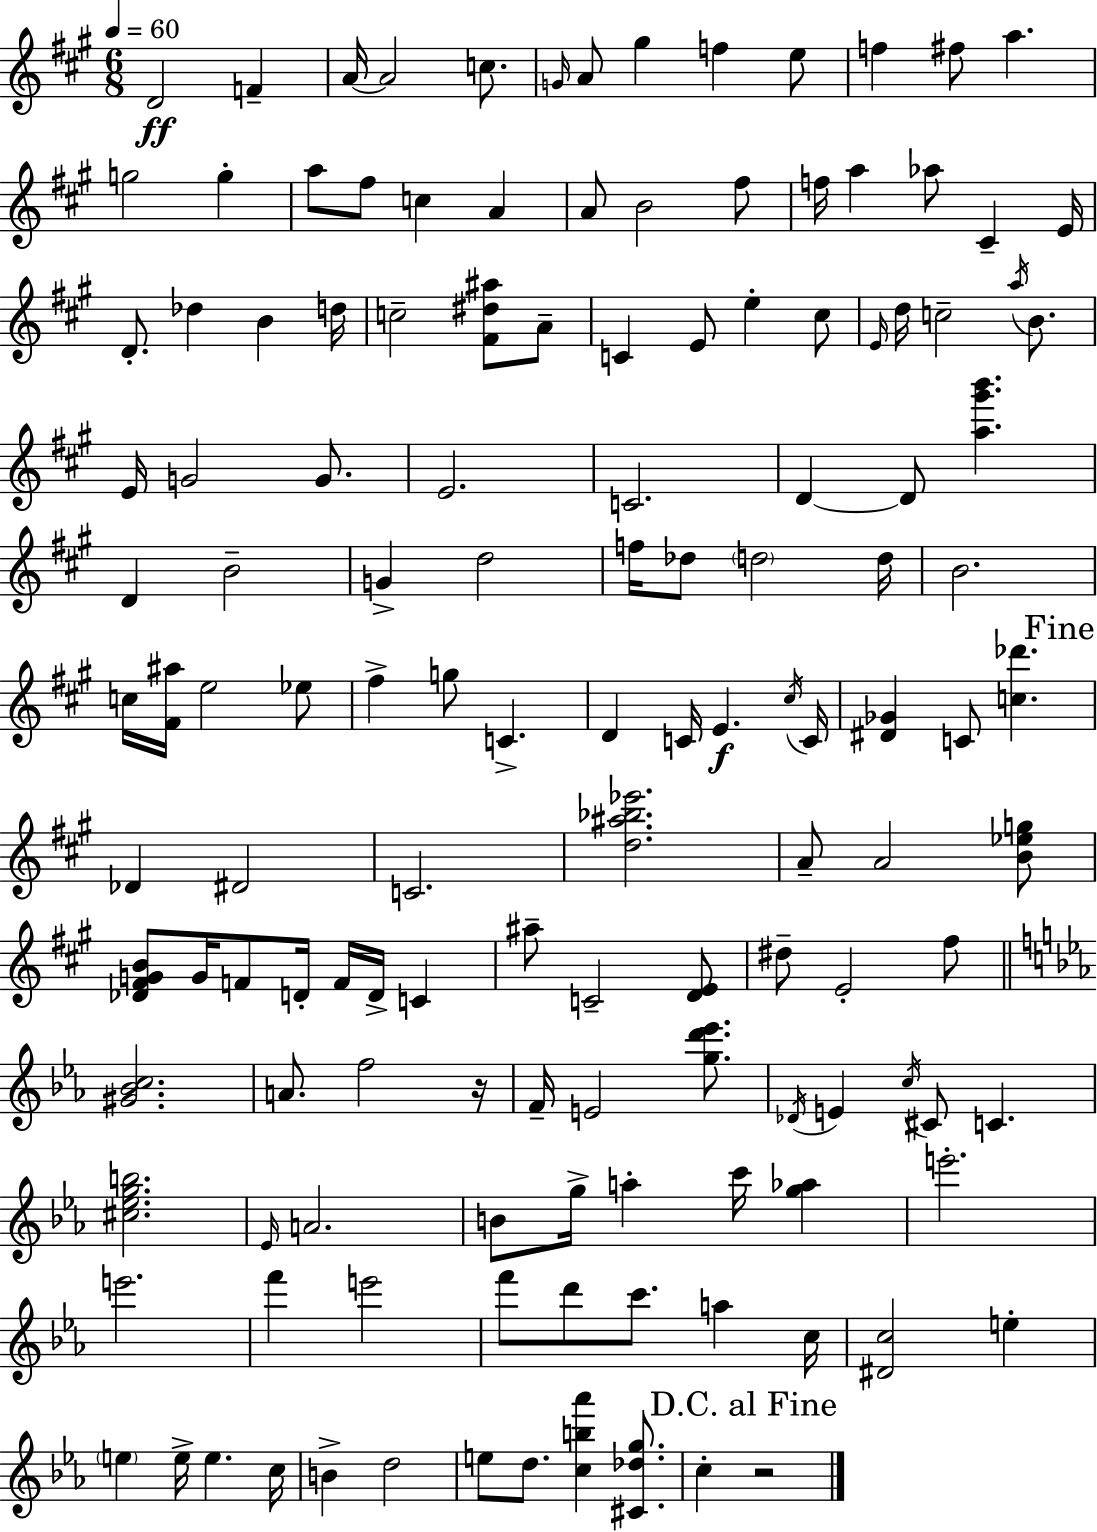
D4/h F4/q A4/s A4/h C5/e. {G4/s} A4/e G#5/q F5/q E5/e F5/q F#5/e A5/q. G5/h G5/q A5/e F#5/e C5/q A4/q A4/e B4/h F#5/e F5/s A5/q Ab5/e C#4/q E4/s D4/e. Db5/q B4/q D5/s C5/h [F#4,D#5,A#5]/e A4/e C4/q E4/e E5/q C#5/e {E4/s} D5/s C5/h {A5/s} B4/e. E4/s G4/h G4/e. E4/h. C4/h. D4/q D4/e [A5,G#6,B6]/q. D4/q B4/h G4/q D5/h F5/s Db5/e D5/h D5/s B4/h. C5/s [F#4,A#5]/s E5/h Eb5/e F#5/q G5/e C4/q. D4/q C4/s E4/q. {C#5/s} C4/s [D#4,Gb4]/q C4/e [C5,Db6]/q. Db4/q D#4/h C4/h. [D5,A#5,Bb5,Eb6]/h. A4/e A4/h [B4,Eb5,G5]/e [Db4,F#4,G4,B4]/e G4/s F4/e D4/s F4/s D4/s C4/q A#5/e C4/h [D4,E4]/e D#5/e E4/h F#5/e [G#4,Bb4,C5]/h. A4/e. F5/h R/s F4/s E4/h [G5,D6,Eb6]/e. {Db4/s} E4/q {C5/s} C#4/e C4/q. [C#5,Eb5,G5,B5]/h. {Eb4/s} A4/h. B4/e G5/s A5/q C6/s [G5,Ab5]/q E6/h. E6/h. F6/q E6/h F6/e D6/e C6/e. A5/q C5/s [D#4,C5]/h E5/q E5/q E5/s E5/q. C5/s B4/q D5/h E5/e D5/e. [C5,B5,Ab6]/q [C#4,Db5,G5]/e. C5/q R/h